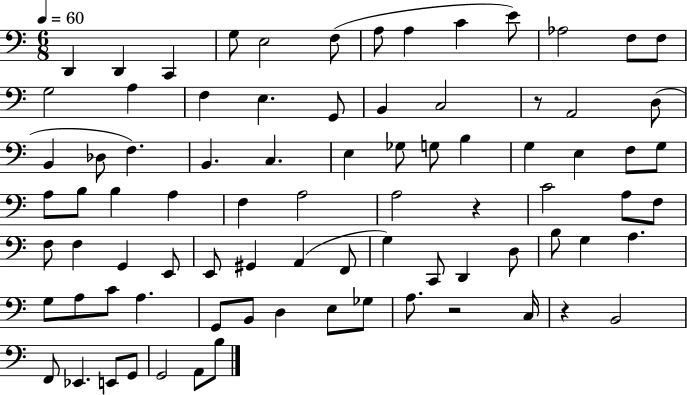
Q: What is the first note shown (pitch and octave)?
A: D2